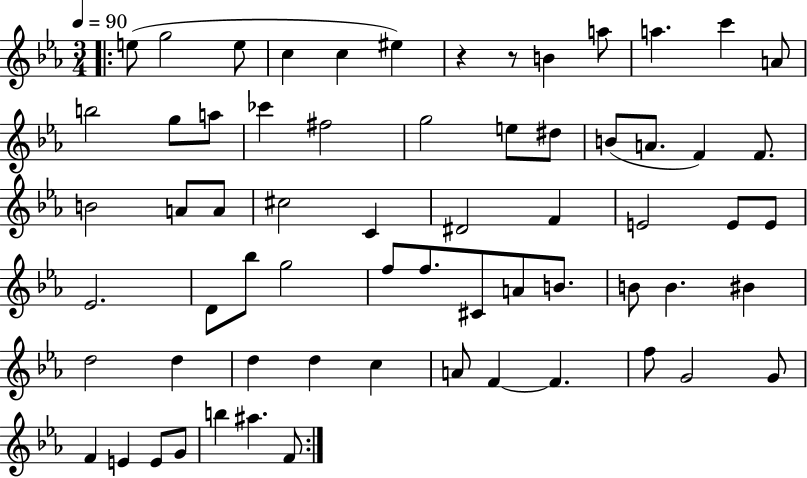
E5/e G5/h E5/e C5/q C5/q E#5/q R/q R/e B4/q A5/e A5/q. C6/q A4/e B5/h G5/e A5/e Cb6/q F#5/h G5/h E5/e D#5/e B4/e A4/e. F4/q F4/e. B4/h A4/e A4/e C#5/h C4/q D#4/h F4/q E4/h E4/e E4/e Eb4/h. D4/e Bb5/e G5/h F5/e F5/e. C#4/e A4/e B4/e. B4/e B4/q. B#4/q D5/h D5/q D5/q D5/q C5/q A4/e F4/q F4/q. F5/e G4/h G4/e F4/q E4/q E4/e G4/e B5/q A#5/q. F4/e